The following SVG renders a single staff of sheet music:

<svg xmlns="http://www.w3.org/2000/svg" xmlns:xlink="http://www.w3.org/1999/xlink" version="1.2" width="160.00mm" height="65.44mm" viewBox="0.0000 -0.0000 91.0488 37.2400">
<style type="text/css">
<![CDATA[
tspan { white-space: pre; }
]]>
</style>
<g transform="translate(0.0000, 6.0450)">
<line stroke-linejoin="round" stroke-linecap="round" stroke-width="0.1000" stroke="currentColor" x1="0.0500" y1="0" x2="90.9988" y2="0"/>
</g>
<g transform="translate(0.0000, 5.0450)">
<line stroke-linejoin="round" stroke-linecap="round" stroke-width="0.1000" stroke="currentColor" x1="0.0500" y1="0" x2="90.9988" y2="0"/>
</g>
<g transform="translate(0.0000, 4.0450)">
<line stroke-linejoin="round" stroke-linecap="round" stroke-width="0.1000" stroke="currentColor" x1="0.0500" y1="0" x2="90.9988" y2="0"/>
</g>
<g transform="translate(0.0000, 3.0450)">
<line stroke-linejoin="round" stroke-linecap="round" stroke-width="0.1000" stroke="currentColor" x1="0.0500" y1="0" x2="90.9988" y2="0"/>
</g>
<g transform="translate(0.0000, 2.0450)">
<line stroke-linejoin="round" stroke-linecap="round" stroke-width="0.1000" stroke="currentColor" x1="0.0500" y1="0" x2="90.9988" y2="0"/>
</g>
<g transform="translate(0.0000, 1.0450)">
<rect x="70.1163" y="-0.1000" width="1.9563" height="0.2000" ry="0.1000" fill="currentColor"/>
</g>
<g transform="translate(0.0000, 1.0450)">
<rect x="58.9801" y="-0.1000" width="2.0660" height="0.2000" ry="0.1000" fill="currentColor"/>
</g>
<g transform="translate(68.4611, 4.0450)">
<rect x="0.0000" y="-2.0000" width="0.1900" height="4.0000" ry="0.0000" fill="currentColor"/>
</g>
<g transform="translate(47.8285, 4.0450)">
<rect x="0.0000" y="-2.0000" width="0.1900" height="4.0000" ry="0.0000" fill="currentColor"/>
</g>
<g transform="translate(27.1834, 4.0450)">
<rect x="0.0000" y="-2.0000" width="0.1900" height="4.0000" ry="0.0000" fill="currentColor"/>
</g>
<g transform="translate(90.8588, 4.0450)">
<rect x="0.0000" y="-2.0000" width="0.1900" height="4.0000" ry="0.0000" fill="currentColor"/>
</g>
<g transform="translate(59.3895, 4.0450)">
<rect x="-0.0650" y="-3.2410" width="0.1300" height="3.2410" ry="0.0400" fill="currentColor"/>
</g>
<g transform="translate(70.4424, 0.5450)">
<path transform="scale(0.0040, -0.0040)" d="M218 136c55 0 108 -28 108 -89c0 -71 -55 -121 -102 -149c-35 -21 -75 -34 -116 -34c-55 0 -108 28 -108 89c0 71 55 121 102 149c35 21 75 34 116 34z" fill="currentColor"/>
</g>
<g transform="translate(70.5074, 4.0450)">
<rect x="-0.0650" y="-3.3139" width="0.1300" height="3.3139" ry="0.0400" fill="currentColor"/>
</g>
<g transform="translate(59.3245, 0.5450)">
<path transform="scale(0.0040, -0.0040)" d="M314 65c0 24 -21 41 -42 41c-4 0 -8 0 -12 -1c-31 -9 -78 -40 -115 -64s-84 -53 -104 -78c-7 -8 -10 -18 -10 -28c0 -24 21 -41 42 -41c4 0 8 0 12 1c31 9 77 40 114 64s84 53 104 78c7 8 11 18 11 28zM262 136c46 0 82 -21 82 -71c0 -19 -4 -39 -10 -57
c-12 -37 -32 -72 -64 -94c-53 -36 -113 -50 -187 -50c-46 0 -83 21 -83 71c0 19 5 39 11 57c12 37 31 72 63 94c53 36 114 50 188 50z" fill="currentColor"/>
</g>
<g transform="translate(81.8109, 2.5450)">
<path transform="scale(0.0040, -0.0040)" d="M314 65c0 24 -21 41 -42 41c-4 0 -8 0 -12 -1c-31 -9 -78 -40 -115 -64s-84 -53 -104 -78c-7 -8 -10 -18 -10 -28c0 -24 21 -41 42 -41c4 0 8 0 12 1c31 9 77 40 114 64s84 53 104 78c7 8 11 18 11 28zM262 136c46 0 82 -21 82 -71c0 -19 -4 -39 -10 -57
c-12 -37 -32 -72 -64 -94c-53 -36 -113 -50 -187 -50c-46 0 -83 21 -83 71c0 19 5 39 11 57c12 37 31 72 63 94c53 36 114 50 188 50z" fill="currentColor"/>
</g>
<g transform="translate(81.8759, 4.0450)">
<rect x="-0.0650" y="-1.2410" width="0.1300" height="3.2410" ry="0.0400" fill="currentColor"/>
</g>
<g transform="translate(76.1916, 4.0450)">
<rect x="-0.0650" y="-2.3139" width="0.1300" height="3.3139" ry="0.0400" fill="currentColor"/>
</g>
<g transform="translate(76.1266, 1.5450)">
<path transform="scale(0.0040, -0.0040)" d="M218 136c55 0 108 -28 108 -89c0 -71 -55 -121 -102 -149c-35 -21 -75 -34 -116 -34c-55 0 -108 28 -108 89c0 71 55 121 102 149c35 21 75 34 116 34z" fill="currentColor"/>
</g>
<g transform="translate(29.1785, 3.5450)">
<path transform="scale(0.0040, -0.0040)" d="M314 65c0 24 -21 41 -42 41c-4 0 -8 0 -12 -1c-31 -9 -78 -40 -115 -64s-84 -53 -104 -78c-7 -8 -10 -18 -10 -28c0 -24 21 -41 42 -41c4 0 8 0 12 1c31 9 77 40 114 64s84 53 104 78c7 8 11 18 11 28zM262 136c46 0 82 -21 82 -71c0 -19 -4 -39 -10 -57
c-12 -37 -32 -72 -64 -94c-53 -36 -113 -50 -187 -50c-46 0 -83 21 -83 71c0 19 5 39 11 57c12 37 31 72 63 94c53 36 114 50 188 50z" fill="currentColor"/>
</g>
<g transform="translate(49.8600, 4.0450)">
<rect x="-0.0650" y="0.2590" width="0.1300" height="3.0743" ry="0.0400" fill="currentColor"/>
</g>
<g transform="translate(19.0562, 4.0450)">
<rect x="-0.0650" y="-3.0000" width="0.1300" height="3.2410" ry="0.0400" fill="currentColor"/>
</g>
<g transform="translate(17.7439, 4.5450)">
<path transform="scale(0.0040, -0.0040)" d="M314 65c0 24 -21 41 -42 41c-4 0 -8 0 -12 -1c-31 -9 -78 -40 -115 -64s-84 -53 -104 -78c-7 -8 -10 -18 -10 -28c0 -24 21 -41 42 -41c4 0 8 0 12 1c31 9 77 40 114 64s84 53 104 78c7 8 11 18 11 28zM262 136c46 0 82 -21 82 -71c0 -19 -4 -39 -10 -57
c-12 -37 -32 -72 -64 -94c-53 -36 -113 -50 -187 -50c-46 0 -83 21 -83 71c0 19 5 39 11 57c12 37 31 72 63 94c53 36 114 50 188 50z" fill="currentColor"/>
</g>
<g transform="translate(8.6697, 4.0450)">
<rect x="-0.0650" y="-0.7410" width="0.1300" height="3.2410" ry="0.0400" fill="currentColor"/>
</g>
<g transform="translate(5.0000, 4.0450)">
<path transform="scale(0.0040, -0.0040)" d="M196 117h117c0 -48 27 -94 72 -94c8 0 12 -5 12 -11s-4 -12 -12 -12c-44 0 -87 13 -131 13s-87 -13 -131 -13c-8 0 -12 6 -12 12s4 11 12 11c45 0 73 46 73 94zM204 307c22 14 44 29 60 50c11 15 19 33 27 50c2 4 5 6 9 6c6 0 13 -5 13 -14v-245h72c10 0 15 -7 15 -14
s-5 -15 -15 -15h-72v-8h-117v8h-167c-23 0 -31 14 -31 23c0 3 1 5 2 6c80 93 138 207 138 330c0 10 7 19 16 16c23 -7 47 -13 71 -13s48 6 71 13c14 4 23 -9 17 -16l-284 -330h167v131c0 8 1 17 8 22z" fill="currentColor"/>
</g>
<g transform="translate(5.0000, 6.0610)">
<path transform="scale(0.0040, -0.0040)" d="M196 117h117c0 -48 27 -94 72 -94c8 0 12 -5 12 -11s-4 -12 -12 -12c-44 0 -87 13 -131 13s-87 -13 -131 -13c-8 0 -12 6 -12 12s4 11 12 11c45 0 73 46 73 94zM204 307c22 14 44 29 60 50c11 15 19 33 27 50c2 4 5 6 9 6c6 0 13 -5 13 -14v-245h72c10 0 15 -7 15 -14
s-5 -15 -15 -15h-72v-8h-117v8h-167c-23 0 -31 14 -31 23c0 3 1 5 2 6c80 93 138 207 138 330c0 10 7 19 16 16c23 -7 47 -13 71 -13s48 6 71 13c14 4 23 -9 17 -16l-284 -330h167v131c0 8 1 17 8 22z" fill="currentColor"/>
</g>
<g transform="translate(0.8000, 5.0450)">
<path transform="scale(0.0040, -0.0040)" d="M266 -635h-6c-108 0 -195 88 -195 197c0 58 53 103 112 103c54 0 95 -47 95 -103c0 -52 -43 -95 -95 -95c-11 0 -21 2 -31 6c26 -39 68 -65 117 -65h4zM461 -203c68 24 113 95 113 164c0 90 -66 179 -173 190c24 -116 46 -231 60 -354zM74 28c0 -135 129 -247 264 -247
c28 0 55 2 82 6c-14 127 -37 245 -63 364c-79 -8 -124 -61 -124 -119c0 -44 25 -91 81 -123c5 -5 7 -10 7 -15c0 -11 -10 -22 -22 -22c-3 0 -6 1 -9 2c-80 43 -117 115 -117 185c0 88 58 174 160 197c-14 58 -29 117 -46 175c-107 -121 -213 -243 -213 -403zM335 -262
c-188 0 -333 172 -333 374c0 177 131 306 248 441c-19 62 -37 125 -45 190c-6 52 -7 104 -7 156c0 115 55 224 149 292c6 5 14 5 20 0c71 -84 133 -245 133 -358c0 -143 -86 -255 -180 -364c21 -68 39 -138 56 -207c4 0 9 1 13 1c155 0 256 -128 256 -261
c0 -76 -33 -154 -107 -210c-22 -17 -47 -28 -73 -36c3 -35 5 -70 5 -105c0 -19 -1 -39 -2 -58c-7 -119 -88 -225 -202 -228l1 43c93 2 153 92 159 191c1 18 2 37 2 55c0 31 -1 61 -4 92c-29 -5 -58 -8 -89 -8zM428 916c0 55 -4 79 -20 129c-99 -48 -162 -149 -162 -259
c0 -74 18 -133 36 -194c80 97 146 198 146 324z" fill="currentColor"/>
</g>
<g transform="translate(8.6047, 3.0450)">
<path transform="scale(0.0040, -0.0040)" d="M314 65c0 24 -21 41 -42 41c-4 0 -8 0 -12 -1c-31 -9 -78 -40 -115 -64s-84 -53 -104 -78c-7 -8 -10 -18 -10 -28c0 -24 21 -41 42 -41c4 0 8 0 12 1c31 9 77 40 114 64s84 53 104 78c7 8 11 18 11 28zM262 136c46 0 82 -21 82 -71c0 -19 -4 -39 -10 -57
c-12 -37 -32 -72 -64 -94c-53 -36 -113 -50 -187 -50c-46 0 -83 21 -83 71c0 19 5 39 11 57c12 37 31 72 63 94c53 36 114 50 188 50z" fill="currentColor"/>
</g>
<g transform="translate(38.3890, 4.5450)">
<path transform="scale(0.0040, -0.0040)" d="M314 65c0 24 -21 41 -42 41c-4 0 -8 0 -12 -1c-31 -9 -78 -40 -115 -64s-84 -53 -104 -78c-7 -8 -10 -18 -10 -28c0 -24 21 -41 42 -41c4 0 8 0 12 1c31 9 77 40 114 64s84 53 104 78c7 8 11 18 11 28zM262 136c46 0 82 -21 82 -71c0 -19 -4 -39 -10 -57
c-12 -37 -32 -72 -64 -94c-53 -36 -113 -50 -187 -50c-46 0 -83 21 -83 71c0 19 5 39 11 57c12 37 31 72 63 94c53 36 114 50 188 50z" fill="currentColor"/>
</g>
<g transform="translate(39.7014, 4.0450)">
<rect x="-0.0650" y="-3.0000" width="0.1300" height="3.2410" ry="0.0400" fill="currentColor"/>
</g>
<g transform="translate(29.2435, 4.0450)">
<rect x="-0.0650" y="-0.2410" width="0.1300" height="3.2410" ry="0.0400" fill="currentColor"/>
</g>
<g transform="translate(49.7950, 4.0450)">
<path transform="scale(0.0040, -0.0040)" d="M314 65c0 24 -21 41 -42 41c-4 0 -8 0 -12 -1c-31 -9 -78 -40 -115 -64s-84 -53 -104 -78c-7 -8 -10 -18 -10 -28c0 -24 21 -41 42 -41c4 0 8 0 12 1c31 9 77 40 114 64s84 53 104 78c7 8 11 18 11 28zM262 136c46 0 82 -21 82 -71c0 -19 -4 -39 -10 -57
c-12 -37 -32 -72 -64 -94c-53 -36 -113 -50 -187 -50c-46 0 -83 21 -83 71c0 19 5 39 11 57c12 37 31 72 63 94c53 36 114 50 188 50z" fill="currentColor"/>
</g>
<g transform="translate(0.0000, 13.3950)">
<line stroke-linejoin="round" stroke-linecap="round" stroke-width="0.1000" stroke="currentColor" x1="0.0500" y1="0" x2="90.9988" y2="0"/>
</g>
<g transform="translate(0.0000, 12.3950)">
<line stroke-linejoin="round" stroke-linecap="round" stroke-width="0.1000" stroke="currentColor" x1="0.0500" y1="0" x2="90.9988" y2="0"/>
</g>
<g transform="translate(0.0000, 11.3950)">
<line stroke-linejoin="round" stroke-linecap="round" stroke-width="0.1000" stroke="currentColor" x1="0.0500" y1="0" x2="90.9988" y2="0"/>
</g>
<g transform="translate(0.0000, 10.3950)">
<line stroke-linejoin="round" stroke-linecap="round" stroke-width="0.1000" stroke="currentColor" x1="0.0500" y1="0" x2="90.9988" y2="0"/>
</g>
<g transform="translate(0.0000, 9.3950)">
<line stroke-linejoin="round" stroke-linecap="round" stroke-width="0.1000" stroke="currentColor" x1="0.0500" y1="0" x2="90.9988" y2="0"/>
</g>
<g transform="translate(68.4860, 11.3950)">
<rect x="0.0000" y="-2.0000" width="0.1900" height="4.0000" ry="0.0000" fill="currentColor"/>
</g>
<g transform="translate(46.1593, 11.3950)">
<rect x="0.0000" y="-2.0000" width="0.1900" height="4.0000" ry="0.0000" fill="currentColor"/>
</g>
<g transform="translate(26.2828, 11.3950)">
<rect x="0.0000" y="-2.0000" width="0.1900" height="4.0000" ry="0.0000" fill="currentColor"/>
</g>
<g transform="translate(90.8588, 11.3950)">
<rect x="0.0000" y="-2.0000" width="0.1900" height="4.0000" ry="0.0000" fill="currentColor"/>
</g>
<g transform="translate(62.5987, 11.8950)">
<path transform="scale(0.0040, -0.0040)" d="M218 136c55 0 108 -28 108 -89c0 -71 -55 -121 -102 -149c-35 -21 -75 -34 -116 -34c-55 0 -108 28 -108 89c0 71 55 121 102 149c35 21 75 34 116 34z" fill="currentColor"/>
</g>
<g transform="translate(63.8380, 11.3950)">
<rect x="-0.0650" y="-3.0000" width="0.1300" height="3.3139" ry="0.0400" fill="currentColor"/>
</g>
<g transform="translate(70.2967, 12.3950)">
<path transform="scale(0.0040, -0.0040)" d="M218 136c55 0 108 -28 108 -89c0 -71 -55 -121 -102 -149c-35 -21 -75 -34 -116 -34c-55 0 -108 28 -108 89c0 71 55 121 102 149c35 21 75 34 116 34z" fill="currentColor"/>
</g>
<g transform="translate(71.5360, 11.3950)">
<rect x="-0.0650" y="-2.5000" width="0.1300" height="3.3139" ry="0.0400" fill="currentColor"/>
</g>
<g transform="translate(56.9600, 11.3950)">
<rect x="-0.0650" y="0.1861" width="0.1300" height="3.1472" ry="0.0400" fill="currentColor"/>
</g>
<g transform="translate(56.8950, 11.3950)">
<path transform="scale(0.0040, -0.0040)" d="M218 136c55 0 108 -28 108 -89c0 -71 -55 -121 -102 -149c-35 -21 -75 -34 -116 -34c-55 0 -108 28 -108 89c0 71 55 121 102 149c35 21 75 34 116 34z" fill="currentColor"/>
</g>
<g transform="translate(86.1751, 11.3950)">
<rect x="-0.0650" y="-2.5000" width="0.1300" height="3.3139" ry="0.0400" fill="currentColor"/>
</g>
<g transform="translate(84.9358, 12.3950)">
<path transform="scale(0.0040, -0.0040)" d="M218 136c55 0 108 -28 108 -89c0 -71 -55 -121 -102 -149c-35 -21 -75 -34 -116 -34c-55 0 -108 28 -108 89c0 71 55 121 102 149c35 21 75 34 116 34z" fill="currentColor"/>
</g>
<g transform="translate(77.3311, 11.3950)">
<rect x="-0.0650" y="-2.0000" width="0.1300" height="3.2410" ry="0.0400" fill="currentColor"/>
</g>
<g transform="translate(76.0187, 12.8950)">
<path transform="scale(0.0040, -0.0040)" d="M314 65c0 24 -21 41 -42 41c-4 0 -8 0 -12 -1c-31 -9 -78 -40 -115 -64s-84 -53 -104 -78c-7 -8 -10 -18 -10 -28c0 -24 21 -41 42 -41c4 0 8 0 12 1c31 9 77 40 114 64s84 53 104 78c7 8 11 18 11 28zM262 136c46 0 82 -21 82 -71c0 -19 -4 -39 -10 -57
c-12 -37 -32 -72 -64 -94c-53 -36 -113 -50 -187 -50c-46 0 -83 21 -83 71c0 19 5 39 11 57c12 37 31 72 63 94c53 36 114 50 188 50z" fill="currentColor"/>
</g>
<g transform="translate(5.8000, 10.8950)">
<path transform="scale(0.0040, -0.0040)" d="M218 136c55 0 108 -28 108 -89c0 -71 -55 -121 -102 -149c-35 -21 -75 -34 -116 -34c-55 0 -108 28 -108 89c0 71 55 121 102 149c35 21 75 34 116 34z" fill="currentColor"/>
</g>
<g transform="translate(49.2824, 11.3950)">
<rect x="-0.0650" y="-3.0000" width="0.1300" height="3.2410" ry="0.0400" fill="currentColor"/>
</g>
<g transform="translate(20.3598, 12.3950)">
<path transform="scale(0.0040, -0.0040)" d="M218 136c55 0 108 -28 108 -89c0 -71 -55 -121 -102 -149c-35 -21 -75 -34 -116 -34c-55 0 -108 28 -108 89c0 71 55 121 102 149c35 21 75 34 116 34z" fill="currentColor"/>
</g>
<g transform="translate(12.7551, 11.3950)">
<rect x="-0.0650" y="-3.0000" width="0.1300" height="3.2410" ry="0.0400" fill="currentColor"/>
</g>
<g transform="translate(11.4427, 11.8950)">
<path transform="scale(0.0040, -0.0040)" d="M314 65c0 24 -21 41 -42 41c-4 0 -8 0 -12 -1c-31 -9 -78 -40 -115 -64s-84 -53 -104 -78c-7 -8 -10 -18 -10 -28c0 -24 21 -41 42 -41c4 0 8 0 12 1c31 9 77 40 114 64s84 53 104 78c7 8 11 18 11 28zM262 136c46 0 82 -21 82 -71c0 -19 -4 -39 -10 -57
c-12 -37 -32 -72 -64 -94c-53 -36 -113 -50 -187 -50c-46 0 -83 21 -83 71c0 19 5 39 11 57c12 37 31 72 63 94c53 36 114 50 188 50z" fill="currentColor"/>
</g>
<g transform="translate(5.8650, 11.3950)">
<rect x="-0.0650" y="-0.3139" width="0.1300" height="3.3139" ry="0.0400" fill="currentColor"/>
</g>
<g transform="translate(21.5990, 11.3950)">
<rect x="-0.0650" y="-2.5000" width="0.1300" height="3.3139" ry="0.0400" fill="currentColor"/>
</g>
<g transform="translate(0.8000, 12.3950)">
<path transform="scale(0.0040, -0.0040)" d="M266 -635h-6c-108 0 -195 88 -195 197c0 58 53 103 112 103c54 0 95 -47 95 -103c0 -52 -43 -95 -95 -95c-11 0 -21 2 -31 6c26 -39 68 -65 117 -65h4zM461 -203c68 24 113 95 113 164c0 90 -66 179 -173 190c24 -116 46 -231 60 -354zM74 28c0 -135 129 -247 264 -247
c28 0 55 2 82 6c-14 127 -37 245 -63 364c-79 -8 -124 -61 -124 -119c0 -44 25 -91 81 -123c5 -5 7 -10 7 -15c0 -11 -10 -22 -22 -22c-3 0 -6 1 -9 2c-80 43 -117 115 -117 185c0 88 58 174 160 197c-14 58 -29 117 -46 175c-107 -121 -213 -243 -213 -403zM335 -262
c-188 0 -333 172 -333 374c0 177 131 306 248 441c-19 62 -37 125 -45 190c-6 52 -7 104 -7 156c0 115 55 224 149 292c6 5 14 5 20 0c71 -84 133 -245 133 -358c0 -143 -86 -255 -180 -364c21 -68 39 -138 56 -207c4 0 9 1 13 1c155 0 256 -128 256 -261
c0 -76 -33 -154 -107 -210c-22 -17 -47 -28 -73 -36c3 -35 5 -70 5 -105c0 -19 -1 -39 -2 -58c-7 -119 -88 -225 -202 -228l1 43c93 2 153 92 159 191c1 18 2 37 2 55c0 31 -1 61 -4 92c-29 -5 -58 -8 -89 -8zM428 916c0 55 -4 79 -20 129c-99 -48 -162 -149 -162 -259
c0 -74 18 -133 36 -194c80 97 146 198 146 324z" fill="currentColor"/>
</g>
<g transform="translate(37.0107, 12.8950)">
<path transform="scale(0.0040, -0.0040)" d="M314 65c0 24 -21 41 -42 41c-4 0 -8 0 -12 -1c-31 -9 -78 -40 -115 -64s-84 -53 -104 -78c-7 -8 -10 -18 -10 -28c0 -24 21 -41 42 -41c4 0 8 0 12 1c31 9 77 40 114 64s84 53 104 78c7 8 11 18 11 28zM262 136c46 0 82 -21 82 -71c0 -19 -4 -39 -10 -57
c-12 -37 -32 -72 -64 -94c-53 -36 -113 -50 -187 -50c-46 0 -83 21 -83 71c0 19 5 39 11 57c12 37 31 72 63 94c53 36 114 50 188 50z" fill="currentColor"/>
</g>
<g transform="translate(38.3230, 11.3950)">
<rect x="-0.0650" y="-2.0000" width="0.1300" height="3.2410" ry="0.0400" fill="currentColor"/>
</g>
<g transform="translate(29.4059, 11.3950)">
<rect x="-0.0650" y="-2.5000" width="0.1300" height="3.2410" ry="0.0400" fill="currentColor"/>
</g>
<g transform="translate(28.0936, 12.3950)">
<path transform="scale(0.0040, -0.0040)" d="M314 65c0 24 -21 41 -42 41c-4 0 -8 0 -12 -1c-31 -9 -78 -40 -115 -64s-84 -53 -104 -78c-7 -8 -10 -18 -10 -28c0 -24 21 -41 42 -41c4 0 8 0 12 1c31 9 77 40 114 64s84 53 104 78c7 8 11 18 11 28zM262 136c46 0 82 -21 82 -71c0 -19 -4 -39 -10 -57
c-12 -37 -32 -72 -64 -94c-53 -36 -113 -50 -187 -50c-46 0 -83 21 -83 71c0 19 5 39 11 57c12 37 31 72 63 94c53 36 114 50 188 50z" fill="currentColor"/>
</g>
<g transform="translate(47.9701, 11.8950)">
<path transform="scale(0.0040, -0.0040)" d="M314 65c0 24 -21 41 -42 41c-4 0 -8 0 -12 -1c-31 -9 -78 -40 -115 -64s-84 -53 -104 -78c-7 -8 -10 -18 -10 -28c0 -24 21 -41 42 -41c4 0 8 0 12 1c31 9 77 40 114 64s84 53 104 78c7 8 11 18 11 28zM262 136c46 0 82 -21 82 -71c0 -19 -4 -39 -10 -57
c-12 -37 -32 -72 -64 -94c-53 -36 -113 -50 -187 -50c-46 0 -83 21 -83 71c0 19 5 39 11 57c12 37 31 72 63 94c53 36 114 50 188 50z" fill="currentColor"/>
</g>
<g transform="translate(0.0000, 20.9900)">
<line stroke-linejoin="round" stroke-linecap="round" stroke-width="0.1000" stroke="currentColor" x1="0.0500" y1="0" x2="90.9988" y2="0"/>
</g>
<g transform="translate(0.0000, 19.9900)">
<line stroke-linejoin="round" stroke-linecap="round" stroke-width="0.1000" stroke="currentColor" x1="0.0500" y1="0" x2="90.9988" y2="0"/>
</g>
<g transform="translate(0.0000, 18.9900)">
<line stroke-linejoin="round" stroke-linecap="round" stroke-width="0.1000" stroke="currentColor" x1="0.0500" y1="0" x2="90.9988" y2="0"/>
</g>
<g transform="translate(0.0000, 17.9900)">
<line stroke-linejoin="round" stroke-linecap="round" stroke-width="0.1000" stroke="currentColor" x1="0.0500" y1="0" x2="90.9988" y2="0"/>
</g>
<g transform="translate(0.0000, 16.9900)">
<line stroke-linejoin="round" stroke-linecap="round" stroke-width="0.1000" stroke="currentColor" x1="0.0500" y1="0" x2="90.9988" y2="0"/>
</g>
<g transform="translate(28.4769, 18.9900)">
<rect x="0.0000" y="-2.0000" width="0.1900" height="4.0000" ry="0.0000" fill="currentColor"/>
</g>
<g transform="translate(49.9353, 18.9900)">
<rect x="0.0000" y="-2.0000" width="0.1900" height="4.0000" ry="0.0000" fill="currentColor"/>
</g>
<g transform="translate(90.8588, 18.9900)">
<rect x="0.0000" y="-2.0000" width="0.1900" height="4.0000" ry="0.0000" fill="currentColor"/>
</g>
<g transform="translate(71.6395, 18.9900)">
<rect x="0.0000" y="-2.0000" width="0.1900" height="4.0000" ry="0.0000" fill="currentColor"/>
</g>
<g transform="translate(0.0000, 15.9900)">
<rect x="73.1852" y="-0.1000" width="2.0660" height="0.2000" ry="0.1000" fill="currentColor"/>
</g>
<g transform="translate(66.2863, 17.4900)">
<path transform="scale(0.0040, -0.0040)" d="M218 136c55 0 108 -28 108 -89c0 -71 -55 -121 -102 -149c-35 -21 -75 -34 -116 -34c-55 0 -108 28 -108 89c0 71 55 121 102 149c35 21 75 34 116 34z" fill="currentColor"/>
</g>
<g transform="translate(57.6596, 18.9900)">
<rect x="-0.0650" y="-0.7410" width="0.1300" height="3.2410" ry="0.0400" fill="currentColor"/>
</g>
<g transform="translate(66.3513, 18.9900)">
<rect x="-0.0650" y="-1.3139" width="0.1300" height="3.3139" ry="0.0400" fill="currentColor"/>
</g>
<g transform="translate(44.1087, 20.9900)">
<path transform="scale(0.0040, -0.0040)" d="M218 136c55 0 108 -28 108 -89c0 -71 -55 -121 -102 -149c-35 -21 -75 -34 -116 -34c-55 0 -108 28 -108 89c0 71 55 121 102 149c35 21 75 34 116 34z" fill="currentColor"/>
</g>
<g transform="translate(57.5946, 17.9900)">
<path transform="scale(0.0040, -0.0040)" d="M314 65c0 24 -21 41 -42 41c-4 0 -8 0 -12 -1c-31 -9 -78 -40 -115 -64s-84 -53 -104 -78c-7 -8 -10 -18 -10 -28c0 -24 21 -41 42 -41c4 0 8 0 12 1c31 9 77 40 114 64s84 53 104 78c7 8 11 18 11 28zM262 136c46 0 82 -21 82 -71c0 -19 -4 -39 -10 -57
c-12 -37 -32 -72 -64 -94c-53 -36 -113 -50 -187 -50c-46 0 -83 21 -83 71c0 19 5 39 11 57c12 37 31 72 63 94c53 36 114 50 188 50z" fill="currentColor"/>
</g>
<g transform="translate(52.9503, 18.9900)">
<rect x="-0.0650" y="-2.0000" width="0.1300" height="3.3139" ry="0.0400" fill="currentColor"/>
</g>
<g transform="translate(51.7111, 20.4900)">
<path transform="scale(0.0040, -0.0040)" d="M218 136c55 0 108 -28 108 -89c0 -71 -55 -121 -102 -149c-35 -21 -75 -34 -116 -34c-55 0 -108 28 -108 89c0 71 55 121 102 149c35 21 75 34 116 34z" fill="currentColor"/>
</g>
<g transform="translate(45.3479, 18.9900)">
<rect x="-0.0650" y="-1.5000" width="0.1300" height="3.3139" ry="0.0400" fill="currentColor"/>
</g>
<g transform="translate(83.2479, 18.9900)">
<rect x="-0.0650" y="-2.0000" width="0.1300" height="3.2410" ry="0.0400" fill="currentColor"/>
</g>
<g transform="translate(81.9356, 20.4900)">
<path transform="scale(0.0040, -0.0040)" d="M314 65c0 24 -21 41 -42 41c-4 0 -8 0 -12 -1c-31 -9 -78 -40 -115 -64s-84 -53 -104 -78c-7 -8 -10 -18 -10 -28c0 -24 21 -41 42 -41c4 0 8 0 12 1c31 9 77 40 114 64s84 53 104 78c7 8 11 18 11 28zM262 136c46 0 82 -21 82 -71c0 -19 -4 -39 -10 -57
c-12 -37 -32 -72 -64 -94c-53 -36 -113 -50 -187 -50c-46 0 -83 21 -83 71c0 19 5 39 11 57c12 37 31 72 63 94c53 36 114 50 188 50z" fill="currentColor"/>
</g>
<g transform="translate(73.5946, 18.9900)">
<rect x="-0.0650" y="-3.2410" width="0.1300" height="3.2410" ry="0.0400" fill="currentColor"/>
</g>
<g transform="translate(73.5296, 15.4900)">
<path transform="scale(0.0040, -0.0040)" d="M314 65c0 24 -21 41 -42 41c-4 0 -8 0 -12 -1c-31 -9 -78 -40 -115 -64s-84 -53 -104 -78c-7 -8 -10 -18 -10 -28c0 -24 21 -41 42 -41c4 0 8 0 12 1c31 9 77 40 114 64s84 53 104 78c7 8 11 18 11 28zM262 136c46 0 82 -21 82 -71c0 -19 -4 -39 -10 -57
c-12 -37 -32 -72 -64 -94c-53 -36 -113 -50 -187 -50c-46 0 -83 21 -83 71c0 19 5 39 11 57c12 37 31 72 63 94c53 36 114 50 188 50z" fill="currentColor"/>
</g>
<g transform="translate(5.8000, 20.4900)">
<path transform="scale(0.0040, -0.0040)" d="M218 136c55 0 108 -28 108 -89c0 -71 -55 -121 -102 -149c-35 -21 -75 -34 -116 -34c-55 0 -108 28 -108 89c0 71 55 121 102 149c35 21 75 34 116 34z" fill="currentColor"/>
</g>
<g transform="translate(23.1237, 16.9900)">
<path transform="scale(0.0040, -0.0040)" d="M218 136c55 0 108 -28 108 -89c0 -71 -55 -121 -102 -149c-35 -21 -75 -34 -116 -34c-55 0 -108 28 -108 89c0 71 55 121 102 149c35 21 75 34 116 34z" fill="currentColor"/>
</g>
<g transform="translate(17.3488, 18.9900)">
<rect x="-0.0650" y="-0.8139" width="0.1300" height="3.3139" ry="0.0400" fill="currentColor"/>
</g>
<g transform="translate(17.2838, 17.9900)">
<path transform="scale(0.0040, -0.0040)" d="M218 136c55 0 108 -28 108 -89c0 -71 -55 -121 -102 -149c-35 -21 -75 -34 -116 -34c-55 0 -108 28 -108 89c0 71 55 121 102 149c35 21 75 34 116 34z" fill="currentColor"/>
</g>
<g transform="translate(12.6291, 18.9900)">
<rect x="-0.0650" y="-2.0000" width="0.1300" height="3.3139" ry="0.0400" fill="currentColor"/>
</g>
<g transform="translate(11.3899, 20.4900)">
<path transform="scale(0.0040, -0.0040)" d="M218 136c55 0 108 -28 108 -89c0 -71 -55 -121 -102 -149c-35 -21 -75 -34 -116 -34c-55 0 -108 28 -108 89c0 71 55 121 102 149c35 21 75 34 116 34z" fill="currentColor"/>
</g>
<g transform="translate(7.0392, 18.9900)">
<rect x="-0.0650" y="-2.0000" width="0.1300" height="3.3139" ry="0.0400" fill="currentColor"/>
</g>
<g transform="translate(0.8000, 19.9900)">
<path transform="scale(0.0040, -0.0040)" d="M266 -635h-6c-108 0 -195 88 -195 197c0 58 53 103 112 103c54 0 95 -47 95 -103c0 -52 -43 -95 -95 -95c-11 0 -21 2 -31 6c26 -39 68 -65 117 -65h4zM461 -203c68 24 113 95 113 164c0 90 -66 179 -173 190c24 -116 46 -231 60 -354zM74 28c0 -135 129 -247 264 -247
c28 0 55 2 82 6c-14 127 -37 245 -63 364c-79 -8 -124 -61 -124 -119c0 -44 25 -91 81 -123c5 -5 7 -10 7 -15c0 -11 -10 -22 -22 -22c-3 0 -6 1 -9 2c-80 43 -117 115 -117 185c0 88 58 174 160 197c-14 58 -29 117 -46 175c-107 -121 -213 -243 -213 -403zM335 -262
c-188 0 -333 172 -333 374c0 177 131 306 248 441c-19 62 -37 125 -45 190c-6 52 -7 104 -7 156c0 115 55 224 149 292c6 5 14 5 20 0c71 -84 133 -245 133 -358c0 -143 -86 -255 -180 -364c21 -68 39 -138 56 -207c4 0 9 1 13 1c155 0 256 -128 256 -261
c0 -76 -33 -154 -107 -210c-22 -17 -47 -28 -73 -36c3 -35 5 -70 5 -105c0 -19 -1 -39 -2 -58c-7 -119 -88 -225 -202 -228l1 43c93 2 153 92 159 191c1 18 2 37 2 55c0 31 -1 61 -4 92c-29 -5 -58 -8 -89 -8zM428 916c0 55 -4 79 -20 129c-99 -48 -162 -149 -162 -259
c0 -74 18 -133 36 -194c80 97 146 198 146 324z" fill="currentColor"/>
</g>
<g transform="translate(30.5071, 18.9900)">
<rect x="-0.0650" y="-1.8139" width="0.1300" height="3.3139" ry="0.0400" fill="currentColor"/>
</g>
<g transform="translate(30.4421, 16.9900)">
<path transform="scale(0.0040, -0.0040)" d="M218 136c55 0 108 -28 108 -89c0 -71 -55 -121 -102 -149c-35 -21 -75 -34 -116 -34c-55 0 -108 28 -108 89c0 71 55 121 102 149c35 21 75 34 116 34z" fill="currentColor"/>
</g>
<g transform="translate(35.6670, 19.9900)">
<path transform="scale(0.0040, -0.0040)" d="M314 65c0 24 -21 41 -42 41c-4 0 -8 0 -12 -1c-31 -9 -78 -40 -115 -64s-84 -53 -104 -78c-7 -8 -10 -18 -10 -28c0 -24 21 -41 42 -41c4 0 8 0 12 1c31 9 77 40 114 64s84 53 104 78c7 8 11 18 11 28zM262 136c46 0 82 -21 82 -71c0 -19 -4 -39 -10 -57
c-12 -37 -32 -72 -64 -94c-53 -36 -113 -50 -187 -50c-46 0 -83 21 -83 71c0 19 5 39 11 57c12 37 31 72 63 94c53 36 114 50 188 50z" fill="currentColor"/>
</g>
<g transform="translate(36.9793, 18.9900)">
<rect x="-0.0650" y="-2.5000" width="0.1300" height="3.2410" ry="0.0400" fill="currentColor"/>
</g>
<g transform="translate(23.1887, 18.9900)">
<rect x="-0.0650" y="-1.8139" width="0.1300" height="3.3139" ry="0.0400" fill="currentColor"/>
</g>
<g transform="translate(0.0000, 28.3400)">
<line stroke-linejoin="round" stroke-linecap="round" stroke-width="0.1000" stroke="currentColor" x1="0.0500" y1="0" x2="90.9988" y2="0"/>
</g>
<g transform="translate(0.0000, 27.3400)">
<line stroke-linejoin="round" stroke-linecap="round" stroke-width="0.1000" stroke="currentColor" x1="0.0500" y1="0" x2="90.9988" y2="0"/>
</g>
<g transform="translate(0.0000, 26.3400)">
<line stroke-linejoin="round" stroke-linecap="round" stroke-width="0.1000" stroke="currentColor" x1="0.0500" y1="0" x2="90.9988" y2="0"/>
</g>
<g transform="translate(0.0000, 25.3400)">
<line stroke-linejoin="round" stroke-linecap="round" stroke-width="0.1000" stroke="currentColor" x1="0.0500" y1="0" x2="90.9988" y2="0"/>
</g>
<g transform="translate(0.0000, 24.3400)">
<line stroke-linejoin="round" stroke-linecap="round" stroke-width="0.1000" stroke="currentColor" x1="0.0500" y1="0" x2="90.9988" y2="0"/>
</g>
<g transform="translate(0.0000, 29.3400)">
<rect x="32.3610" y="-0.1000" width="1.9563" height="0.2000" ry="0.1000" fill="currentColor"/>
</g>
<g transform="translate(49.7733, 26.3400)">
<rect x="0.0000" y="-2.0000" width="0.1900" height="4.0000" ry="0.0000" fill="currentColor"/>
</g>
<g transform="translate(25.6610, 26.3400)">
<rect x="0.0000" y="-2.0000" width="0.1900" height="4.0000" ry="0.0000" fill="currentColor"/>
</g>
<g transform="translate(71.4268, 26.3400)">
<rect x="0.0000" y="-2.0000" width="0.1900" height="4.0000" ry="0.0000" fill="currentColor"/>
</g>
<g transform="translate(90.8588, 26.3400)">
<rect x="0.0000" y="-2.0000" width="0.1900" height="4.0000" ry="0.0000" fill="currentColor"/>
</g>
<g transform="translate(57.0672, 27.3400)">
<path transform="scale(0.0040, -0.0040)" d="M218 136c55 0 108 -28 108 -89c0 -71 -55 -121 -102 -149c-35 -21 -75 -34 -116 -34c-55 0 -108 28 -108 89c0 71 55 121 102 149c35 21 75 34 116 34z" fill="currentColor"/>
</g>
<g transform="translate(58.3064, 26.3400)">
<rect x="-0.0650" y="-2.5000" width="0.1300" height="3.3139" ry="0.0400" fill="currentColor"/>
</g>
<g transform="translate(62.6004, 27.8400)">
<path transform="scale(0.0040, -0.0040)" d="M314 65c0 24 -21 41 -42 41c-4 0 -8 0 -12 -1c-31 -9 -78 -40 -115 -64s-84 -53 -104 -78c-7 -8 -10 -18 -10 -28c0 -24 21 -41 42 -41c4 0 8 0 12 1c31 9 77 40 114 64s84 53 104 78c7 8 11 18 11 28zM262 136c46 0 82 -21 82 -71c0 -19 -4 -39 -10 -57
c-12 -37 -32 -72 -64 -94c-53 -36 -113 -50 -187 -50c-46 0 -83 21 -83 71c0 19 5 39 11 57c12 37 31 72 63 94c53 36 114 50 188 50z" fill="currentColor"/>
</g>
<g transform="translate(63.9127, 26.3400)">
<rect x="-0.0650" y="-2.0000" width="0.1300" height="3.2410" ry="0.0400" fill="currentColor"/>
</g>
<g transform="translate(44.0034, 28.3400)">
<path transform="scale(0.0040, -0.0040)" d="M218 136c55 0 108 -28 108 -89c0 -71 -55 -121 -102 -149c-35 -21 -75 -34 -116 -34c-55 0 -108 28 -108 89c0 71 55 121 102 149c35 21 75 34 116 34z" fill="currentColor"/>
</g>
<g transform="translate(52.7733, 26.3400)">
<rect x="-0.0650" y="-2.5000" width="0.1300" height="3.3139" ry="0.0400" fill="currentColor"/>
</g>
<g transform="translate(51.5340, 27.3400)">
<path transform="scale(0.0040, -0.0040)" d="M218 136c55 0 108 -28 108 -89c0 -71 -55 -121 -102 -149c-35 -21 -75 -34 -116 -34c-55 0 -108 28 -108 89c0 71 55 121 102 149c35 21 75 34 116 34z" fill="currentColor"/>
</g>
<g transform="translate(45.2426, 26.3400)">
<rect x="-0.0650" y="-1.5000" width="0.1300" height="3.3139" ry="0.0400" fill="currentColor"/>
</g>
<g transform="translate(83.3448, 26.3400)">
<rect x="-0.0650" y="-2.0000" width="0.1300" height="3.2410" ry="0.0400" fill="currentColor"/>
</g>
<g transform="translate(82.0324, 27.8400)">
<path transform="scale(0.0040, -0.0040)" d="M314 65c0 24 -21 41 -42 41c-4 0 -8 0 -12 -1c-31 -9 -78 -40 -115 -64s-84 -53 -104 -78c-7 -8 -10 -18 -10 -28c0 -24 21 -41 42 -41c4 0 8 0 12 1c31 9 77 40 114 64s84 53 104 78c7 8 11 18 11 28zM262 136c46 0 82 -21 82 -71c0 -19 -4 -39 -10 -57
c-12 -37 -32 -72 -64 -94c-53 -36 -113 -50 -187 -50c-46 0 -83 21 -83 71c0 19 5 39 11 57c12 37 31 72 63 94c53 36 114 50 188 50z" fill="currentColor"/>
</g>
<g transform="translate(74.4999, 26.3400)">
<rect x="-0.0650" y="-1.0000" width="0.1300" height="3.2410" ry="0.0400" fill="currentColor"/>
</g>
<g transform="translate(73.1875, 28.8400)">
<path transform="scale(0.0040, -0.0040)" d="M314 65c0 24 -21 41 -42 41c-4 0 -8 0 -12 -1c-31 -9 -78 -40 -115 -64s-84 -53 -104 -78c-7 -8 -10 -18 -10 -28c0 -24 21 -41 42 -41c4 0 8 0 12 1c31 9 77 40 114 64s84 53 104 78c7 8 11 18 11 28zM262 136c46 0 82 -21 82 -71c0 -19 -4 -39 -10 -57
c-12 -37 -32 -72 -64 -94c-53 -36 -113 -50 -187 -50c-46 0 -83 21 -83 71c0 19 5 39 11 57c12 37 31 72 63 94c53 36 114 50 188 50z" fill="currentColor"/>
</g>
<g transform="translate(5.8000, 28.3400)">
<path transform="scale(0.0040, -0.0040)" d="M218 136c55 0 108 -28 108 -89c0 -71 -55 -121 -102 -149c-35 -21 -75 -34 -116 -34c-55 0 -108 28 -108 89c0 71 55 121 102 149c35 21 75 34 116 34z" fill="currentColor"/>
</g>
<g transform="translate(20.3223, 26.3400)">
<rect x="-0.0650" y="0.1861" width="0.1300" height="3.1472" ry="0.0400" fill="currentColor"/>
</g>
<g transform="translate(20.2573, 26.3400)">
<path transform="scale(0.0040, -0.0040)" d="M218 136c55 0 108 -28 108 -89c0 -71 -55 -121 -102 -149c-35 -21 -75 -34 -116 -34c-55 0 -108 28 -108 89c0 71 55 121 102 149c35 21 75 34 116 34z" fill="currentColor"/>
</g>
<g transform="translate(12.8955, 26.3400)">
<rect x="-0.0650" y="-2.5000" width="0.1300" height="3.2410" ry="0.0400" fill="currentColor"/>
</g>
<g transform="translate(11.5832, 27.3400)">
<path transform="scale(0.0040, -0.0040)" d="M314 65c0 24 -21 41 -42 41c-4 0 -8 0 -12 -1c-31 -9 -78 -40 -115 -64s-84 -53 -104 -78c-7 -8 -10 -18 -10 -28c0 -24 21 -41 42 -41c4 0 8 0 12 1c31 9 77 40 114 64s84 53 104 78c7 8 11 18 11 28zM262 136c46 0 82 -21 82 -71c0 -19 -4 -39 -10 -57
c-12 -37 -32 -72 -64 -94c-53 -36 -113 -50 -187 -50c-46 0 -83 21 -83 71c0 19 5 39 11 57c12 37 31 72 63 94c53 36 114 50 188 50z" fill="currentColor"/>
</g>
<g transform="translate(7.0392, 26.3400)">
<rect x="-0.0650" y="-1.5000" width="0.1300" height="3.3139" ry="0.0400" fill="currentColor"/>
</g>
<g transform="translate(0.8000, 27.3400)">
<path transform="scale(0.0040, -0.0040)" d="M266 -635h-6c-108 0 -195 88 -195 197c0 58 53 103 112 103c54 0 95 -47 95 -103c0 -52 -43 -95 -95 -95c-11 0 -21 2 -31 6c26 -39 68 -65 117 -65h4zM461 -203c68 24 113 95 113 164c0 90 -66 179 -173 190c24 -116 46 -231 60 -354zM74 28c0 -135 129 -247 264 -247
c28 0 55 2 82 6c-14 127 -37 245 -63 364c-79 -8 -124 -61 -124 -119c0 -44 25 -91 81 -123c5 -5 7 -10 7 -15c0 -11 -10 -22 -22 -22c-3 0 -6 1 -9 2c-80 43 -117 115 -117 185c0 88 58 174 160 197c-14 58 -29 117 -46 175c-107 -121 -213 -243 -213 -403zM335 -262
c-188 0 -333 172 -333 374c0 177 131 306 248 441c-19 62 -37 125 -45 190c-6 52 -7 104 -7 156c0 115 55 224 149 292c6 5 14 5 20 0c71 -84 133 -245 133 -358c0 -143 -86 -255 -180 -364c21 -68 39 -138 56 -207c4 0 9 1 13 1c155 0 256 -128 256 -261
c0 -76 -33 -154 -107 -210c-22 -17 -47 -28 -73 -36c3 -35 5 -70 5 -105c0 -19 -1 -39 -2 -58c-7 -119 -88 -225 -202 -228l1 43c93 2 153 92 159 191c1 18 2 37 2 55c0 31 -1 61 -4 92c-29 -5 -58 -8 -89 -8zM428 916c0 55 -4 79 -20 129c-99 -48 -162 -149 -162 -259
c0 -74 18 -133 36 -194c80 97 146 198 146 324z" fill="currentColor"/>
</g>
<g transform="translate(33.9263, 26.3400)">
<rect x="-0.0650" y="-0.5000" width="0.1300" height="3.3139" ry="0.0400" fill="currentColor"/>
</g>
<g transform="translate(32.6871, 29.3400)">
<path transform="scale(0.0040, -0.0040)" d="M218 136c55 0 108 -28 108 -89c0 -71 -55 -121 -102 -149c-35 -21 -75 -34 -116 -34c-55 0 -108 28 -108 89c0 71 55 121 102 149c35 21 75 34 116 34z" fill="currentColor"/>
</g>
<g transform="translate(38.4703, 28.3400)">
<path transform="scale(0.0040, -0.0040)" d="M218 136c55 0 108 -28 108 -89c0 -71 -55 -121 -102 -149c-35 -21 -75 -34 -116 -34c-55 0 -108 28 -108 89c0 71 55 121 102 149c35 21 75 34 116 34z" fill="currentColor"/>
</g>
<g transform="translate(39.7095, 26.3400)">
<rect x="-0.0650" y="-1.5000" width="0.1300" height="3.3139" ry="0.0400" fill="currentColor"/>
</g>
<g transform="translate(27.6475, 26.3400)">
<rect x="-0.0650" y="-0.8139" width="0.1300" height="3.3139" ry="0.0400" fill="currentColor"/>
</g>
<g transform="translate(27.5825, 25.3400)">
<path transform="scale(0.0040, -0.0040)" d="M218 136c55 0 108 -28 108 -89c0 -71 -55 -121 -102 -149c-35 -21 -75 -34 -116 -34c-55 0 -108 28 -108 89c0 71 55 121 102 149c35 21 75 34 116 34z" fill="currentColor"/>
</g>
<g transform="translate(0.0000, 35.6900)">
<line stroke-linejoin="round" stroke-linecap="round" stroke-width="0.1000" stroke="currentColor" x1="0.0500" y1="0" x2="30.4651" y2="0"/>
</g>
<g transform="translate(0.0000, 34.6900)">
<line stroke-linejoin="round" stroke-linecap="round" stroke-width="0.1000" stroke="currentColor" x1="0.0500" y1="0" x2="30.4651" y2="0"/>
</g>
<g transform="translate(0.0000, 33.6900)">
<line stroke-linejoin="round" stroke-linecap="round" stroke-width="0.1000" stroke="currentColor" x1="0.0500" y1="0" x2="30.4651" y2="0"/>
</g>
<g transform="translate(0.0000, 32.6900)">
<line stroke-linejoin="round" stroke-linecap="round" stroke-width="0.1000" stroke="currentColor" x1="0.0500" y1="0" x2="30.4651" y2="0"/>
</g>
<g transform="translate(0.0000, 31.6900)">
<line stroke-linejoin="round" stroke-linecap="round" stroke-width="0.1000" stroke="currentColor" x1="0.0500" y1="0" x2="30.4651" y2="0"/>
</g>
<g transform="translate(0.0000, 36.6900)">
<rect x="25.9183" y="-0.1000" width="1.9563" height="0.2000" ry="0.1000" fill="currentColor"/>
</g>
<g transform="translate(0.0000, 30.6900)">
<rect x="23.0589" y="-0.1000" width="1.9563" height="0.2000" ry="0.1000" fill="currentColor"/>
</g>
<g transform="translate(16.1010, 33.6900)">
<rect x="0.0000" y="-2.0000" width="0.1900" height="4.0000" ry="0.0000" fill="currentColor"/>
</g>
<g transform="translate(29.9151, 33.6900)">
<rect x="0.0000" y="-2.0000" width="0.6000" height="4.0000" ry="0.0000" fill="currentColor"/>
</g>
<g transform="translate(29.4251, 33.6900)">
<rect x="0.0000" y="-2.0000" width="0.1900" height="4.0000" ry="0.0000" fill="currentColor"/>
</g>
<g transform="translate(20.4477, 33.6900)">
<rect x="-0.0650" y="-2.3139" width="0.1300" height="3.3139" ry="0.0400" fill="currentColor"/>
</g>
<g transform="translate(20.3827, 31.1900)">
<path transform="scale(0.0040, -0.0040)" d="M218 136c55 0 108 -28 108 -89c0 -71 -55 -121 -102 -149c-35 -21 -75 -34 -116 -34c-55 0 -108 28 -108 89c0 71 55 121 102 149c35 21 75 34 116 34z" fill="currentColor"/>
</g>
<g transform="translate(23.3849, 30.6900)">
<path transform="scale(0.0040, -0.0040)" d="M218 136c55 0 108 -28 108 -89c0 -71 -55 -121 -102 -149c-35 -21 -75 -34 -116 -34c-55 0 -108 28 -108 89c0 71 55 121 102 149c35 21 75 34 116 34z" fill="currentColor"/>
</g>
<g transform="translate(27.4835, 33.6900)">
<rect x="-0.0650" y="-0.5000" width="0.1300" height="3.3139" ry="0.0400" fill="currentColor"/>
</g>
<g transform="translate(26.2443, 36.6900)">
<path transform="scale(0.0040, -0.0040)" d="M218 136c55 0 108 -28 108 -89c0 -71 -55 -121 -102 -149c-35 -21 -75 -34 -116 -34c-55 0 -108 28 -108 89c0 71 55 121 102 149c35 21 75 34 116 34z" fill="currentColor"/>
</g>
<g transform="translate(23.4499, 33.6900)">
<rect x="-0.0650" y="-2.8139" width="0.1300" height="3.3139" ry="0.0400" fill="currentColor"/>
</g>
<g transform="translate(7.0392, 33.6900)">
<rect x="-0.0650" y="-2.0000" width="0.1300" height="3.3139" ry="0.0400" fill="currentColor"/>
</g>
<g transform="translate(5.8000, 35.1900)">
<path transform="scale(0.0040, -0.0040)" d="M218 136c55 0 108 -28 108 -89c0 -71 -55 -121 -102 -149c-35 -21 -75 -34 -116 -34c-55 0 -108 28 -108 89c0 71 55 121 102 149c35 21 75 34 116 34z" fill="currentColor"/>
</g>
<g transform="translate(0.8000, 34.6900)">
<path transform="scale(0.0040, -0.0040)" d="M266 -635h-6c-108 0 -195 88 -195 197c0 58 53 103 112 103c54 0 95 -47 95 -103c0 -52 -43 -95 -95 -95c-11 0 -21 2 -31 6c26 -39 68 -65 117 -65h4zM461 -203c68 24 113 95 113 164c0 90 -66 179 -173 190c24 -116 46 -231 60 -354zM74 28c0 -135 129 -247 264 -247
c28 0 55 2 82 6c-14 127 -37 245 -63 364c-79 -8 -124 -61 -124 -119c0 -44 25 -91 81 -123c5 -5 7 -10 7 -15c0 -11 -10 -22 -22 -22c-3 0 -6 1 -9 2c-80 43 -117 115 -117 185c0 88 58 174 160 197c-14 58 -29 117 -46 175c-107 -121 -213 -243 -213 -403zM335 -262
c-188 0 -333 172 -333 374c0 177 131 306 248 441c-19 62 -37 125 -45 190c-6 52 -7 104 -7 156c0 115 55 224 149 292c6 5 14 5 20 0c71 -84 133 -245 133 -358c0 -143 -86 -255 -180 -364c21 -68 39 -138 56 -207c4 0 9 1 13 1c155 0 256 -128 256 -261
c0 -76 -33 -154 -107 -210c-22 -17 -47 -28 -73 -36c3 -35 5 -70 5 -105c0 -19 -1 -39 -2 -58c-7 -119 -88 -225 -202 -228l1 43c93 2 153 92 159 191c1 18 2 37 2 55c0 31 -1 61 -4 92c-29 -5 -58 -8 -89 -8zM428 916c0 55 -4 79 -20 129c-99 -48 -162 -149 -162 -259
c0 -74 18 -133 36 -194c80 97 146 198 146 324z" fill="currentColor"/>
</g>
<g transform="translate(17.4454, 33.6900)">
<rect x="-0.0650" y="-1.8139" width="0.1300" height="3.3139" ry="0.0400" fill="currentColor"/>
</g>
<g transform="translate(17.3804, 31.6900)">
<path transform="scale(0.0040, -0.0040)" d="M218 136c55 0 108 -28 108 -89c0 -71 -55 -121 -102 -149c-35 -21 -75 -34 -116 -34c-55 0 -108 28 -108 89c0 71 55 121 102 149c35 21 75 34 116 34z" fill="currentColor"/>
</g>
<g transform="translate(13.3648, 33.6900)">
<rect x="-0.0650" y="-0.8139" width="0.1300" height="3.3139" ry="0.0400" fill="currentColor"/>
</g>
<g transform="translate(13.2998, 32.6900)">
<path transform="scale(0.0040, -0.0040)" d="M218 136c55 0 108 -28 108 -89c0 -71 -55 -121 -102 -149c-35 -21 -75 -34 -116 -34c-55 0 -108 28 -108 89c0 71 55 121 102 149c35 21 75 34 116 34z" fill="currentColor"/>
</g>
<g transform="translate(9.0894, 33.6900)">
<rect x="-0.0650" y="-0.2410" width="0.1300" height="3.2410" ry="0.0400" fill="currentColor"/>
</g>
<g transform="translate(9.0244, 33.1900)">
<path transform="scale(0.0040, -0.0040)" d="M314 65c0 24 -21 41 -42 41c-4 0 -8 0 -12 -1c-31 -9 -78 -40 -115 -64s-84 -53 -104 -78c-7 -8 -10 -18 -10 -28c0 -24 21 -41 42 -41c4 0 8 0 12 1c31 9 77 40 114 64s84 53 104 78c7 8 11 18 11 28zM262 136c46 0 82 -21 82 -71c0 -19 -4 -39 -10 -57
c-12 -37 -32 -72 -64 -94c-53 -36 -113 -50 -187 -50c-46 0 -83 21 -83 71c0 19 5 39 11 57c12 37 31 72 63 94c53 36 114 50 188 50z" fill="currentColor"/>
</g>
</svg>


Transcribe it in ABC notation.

X:1
T:
M:4/4
L:1/8
K:C
d4 A4 | c4 A4 | B4 b4 | b2 g2 e4 |
c2 A4 G2 | G4 F4 | A4 B2 A2 | G2 F4 G2 |
F2 F2 d2 f2 | f2 G4 E2 | F2 d4 e2 | b4 F4 |
E2 G4 B2 | d2 C2 E2 E2 | G2 G2 F4 | D4 F4 |
F2 c4 d2 | f2 g2 a2 C2 |]